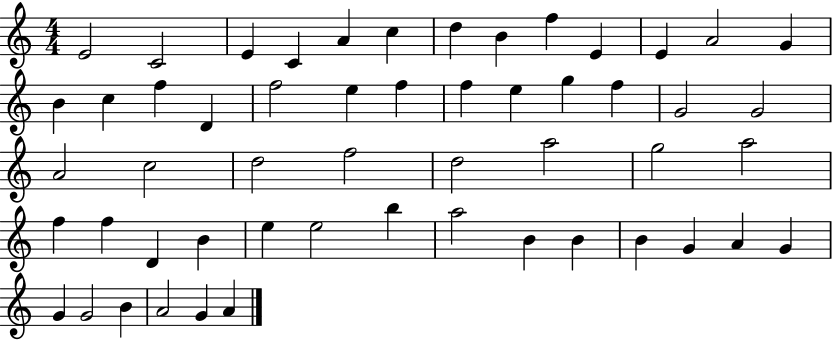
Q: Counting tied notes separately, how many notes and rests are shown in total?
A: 54